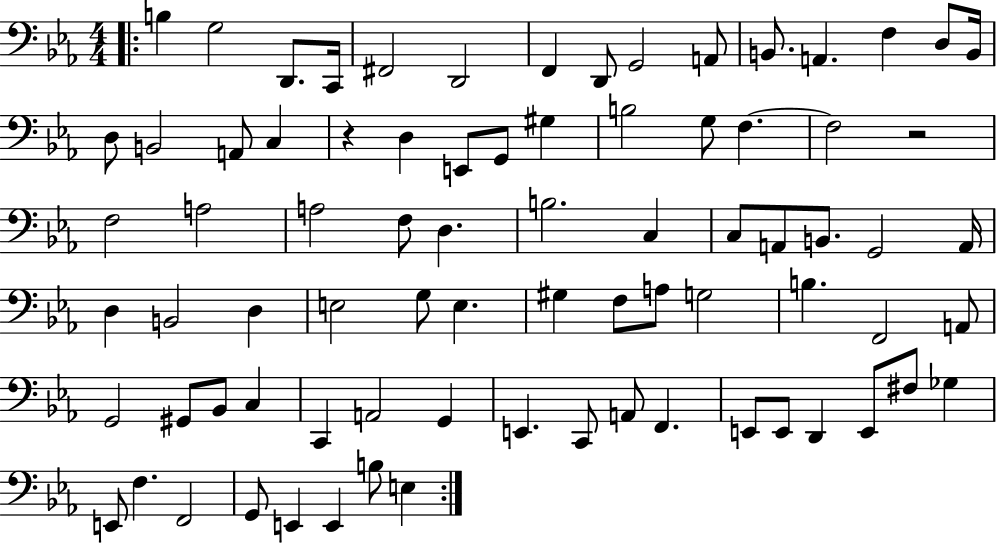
{
  \clef bass
  \numericTimeSignature
  \time 4/4
  \key ees \major
  \repeat volta 2 { \bar ".|:" b4 g2 d,8. c,16 | fis,2 d,2 | f,4 d,8 g,2 a,8 | b,8. a,4. f4 d8 b,16 | \break d8 b,2 a,8 c4 | r4 d4 e,8 g,8 gis4 | b2 g8 f4.~ | f2 r2 | \break f2 a2 | a2 f8 d4. | b2. c4 | c8 a,8 b,8. g,2 a,16 | \break d4 b,2 d4 | e2 g8 e4. | gis4 f8 a8 g2 | b4. f,2 a,8 | \break g,2 gis,8 bes,8 c4 | c,4 a,2 g,4 | e,4. c,8 a,8 f,4. | e,8 e,8 d,4 e,8 fis8 ges4 | \break e,8 f4. f,2 | g,8 e,4 e,4 b8 e4 | }
}